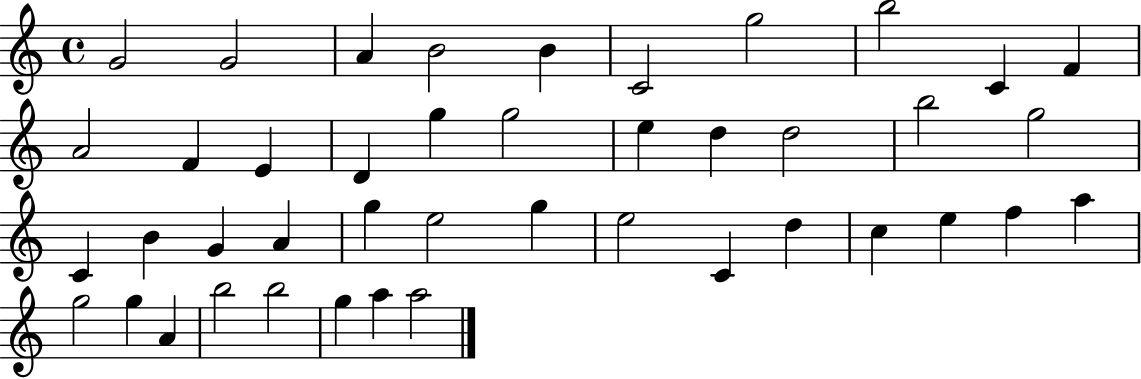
X:1
T:
M:C
L:1/8
K:C
G4 G4 | A2 B4 B2 | C4 g4 | b4 C2 F2 |
A4 F2 E2 | D2 g2 g4 | e2 d2 d4 | b4 g4 |
C2 B2 G2 A2 | g2 e4 g2 | e4 C2 d2 | c2 e2 f2 a2 |
g4 g2 A2 | b4 b4 | g2 a2 a4 |]